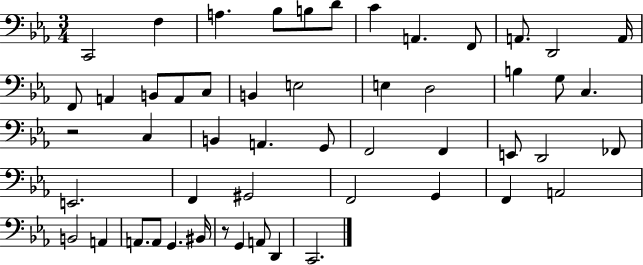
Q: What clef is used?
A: bass